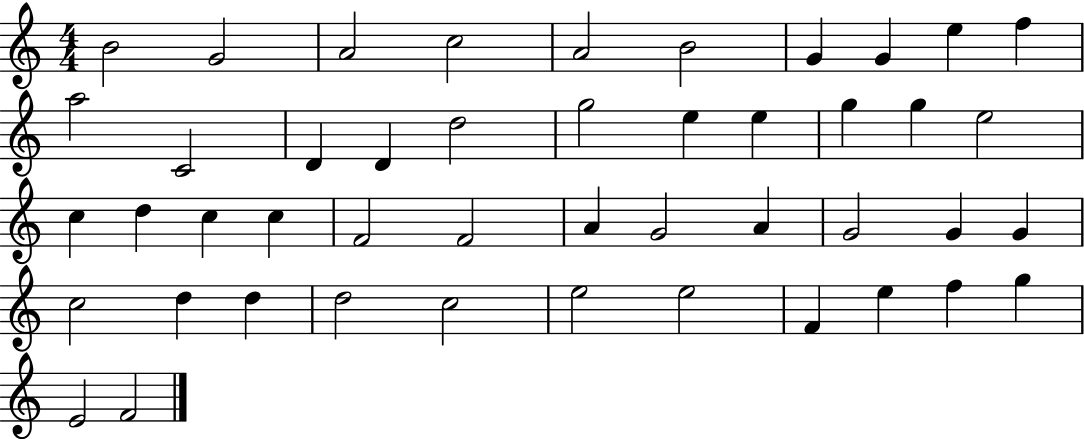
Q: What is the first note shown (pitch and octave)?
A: B4